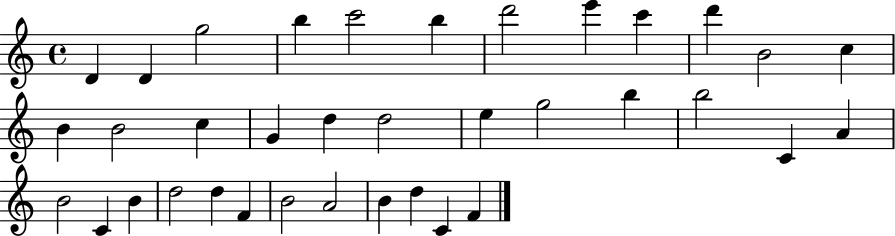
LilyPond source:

{
  \clef treble
  \time 4/4
  \defaultTimeSignature
  \key c \major
  d'4 d'4 g''2 | b''4 c'''2 b''4 | d'''2 e'''4 c'''4 | d'''4 b'2 c''4 | \break b'4 b'2 c''4 | g'4 d''4 d''2 | e''4 g''2 b''4 | b''2 c'4 a'4 | \break b'2 c'4 b'4 | d''2 d''4 f'4 | b'2 a'2 | b'4 d''4 c'4 f'4 | \break \bar "|."
}